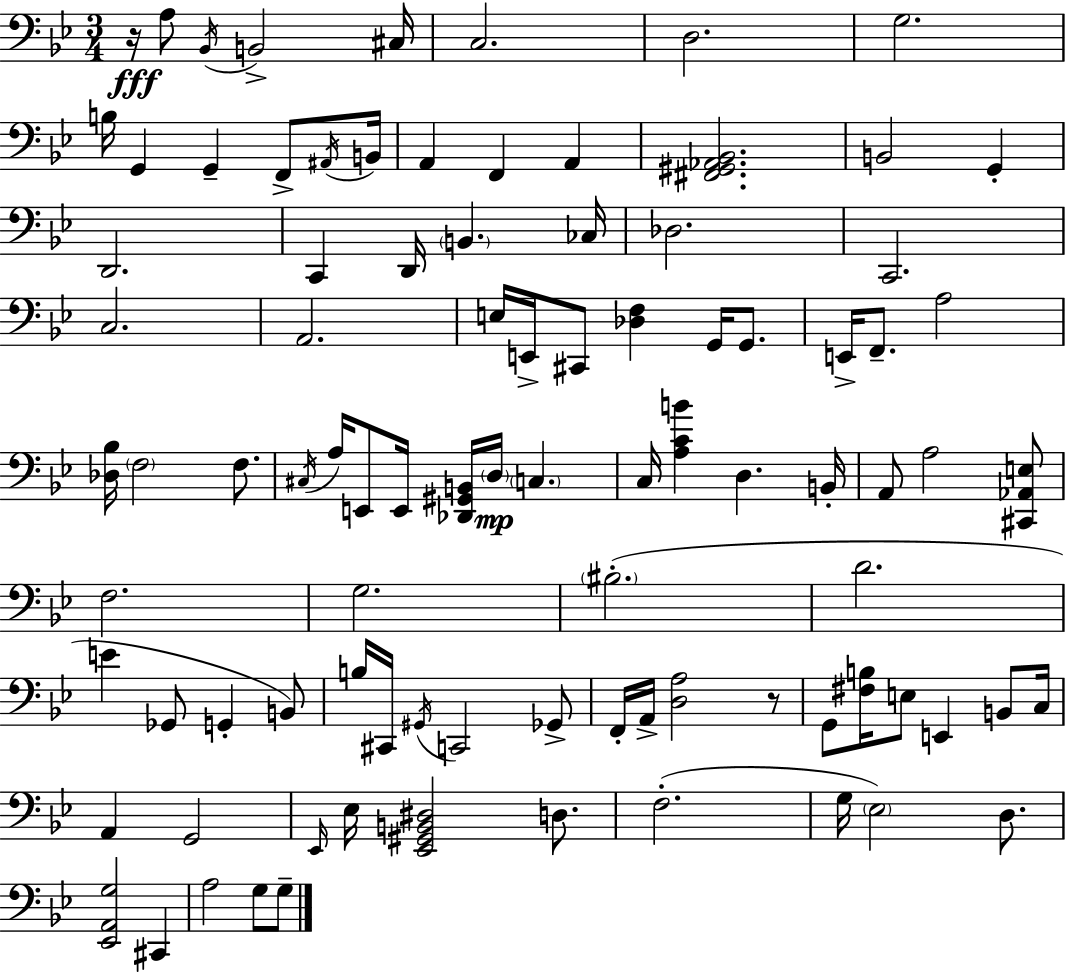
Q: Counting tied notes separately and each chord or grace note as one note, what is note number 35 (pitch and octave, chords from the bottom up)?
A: E2